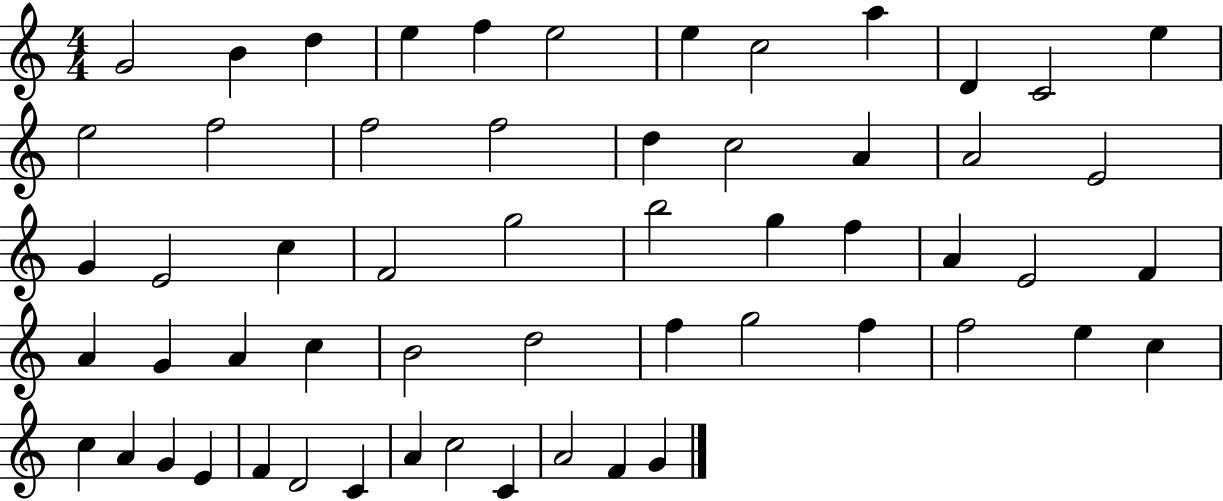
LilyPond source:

{
  \clef treble
  \numericTimeSignature
  \time 4/4
  \key c \major
  g'2 b'4 d''4 | e''4 f''4 e''2 | e''4 c''2 a''4 | d'4 c'2 e''4 | \break e''2 f''2 | f''2 f''2 | d''4 c''2 a'4 | a'2 e'2 | \break g'4 e'2 c''4 | f'2 g''2 | b''2 g''4 f''4 | a'4 e'2 f'4 | \break a'4 g'4 a'4 c''4 | b'2 d''2 | f''4 g''2 f''4 | f''2 e''4 c''4 | \break c''4 a'4 g'4 e'4 | f'4 d'2 c'4 | a'4 c''2 c'4 | a'2 f'4 g'4 | \break \bar "|."
}